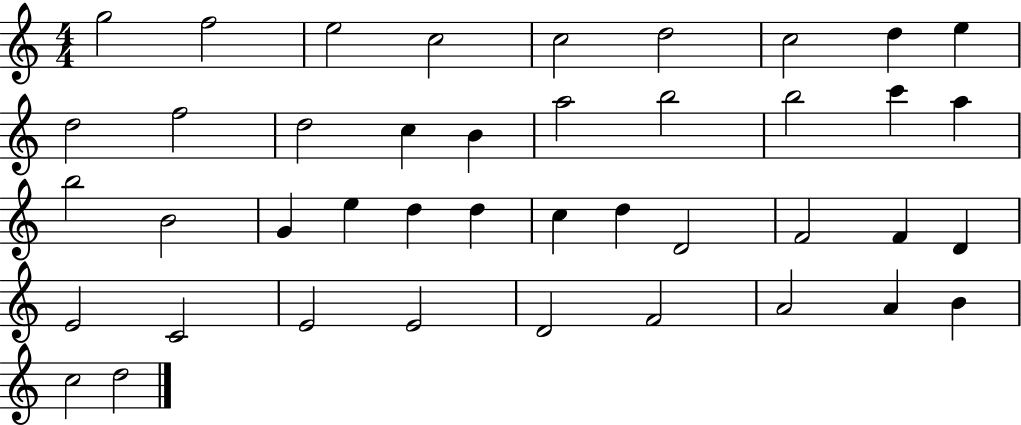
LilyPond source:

{
  \clef treble
  \numericTimeSignature
  \time 4/4
  \key c \major
  g''2 f''2 | e''2 c''2 | c''2 d''2 | c''2 d''4 e''4 | \break d''2 f''2 | d''2 c''4 b'4 | a''2 b''2 | b''2 c'''4 a''4 | \break b''2 b'2 | g'4 e''4 d''4 d''4 | c''4 d''4 d'2 | f'2 f'4 d'4 | \break e'2 c'2 | e'2 e'2 | d'2 f'2 | a'2 a'4 b'4 | \break c''2 d''2 | \bar "|."
}